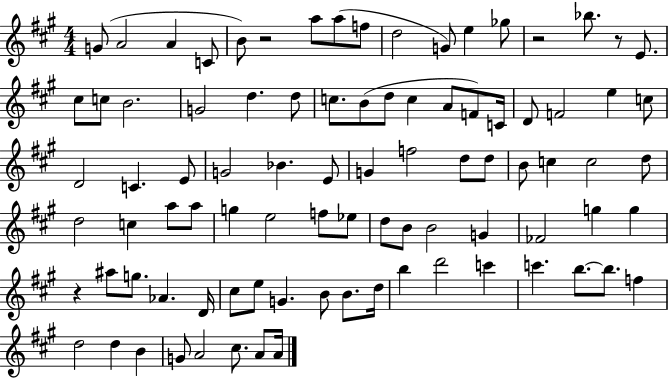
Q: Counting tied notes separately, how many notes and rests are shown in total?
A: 89